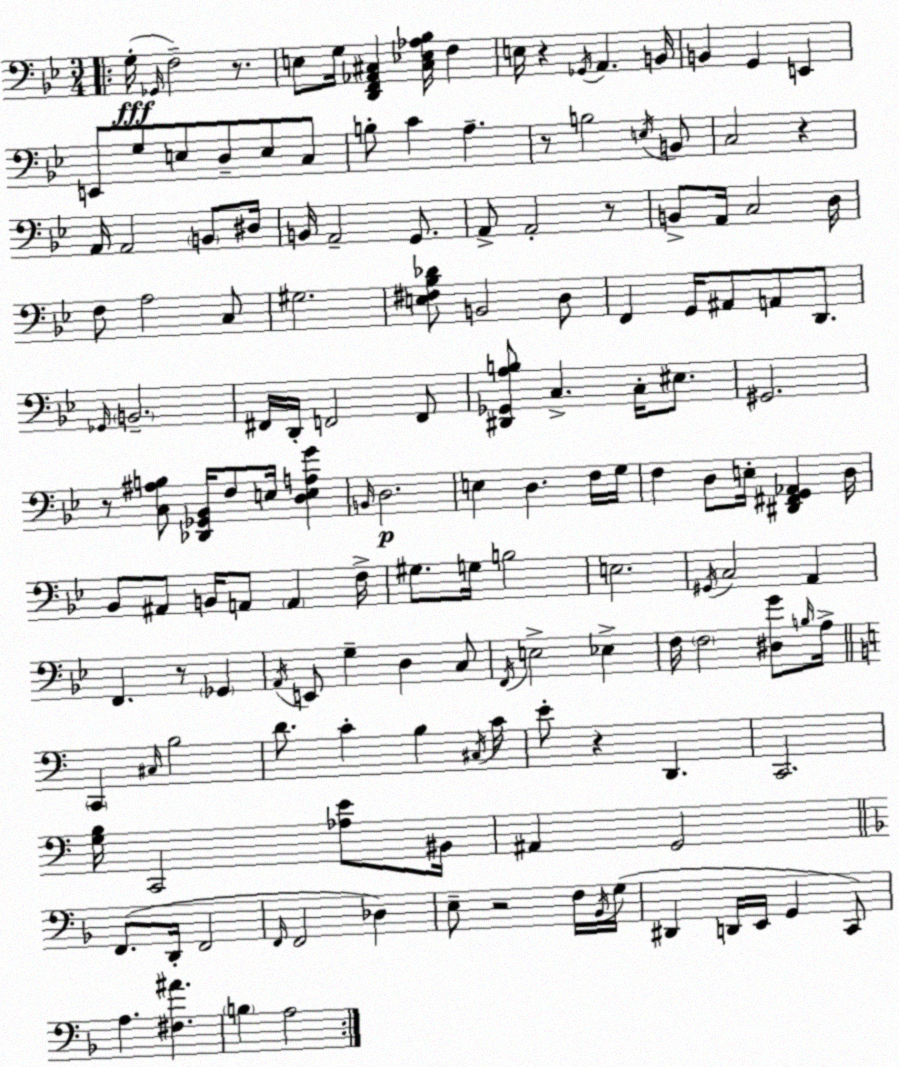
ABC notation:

X:1
T:
M:3/4
L:1/8
K:Gm clef=bass
|: (!fff!.G,/2 {_G,,/2} !tenuto!F,4) z3/2 | =E, G,/2 [D,,F,,_A,,^C,]2 [^C,_E,_A,B,]/2 F,2 | =E,/2 z2 {/_G,,/2} A,,3 =B,,/2 | =B,,2 G,,2 =E,,2 |
=E,, G, =E, !tenuto!D, =E, C, | .=B, C2 !tenuto!A,3 | z =B,4 {/=E,/2} =B,, | C,4 z2 |
A,,/2 A,,4 =B,, ^D,/2 | =B,,/2 !tenuto!A,,4 G,,3/2 | !accent!A,, .A,,4 z | !accent!=B,, A,,/2 C,4 D,/2 |
F, A,4 C, | ^G,6 | [=E,^F,B,_D] =B,,4 =D, | F,,2 G,,/2 ^A,, =A,, D,,3/2 |
{_G,,/2} !tenuto!=B,,6 | ^F,,/2 .D,,/2 =F,,4 =F,, | [^D,,_G,,A,=B,] !accent!C,3 .C,/2 ^E,3/2 | ^G,,6 |
z [C,^A,=B,] [_D,,_G,,_B,,]/2 F, =E,/2 [=D,=E,=A,=G]2 | {=B,,/2} !p!D,6 | =E,2 D,3 F,/2 G,/2 | F,2 D, .=E,/2 [^D,,^F,,G,,_A,,]2 =D,/2 |
B,, ^A,, =B,,/2 =A,, =A,,2 !accent!F,/2 | ^G,3/2 =G,/2 =B,4 | =E,6 | {/^G,,/2} C,4 A,,2 |
F,,3 z _G,,2 | {/A,,/2} =E,, !tenuto!G,2 D,2 C, | {/F,,/2} !accent!=E,4 !accent!_E,2 | F,/2 F,4 [^D,G] {=B,/2} !accent!A,/2 ||
K:C clef=bass
C,,2 {^C,/2} B,4 | D3/2 .C2 B,2 {/^C,/2} =C/2 | .E z2 D,,3 | C,,6 |
[G,B,]/2 C,,4 [_A,E] ^B,,/2 | ^A,,2 G,,4 ||
K:Dm clef=bass
(F,,3/2 .D,,/2 F,,4 | {F,,/2} F,,4 _D,2) | !tenuto!E, z4 F,/2 {/B,,/2} (G,/2 | ^D,,2 =D,,/2 E,,/2 G,,2 C,,) |
A,3 [^F,^A]3 | =B,2 A,4 :|